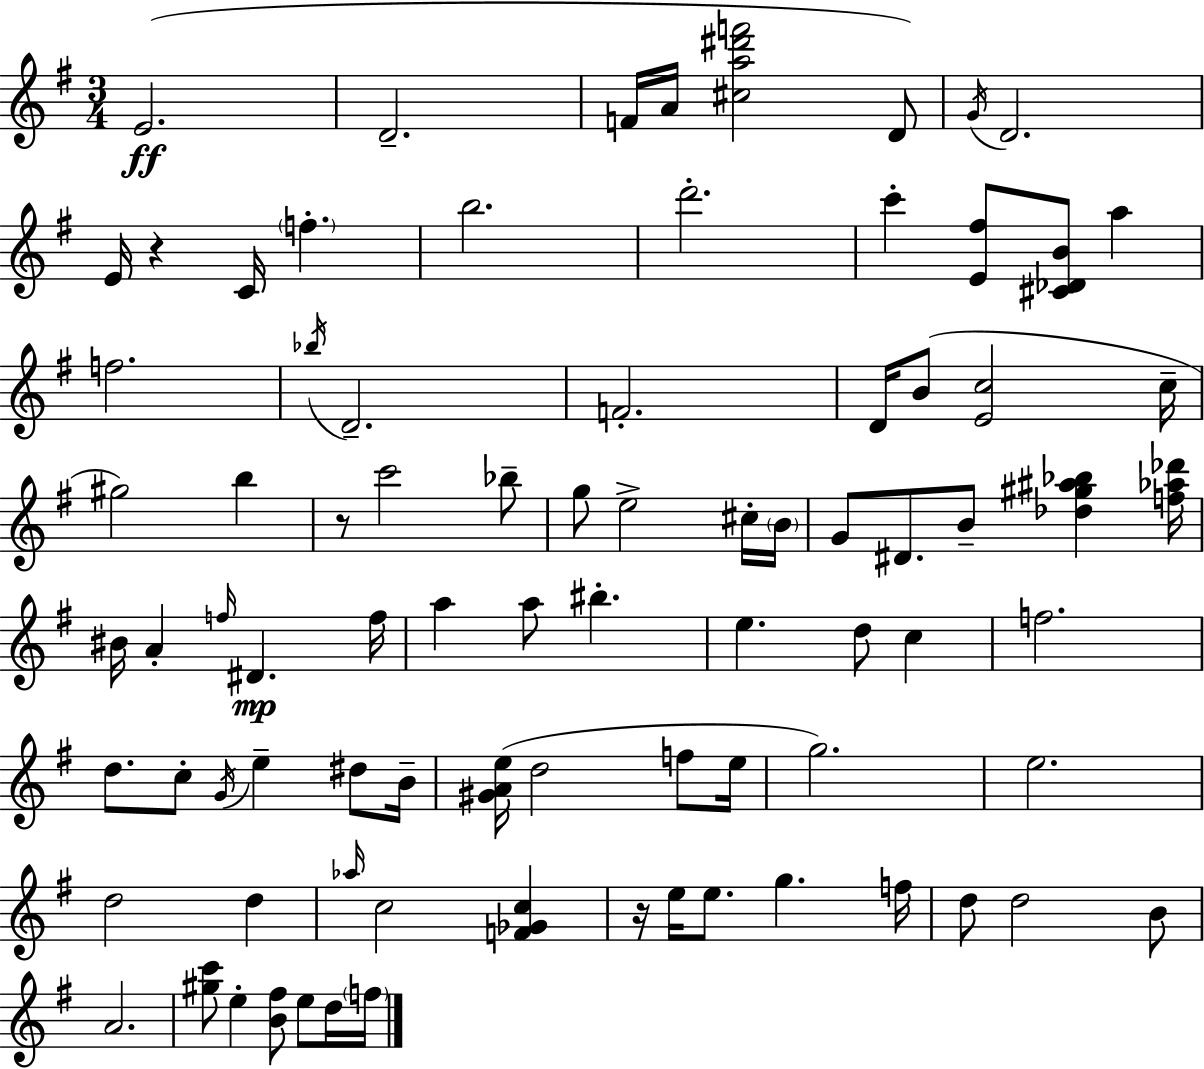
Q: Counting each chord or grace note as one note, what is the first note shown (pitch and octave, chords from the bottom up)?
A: E4